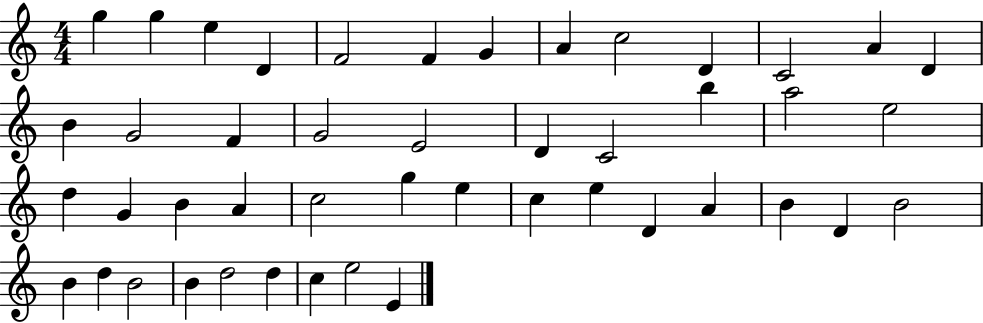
G5/q G5/q E5/q D4/q F4/h F4/q G4/q A4/q C5/h D4/q C4/h A4/q D4/q B4/q G4/h F4/q G4/h E4/h D4/q C4/h B5/q A5/h E5/h D5/q G4/q B4/q A4/q C5/h G5/q E5/q C5/q E5/q D4/q A4/q B4/q D4/q B4/h B4/q D5/q B4/h B4/q D5/h D5/q C5/q E5/h E4/q